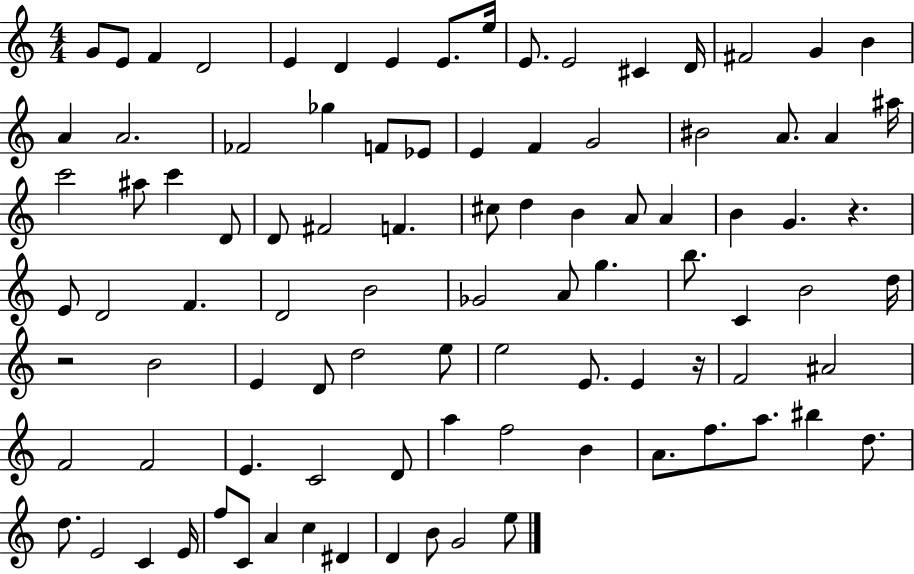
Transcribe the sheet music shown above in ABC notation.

X:1
T:
M:4/4
L:1/8
K:C
G E F2 D4 | E2 D2 E2 E3/2 e/2 | E3/2 E4 ^C2 D/2 | ^F4 G2 B2 |
A2 A6 | _F4 _g2 =F _E | E2 F2 G4 | ^B4 A3/2 A2 ^a/2 |
c'4 ^a c'2 D | D ^F4 =F3 | ^c d2 B2 A A2 | B2 G3 z3 |
E D4 F3 | D4 B4 | _G4 A =g3 | b3/2 C2 B4 d/2 |
z4 B4 | E2 D d4 e | e4 E3/2 E2 z/2 | F4 ^A4 |
F4 F4 | E3 C4 D | a2 f4 B2 | A3/2 f3/2 a3/2 ^b2 d3/2 |
d3/2 E4 C2 E/2 | f C A2 c2 ^D2 | D2 B G4 e |]